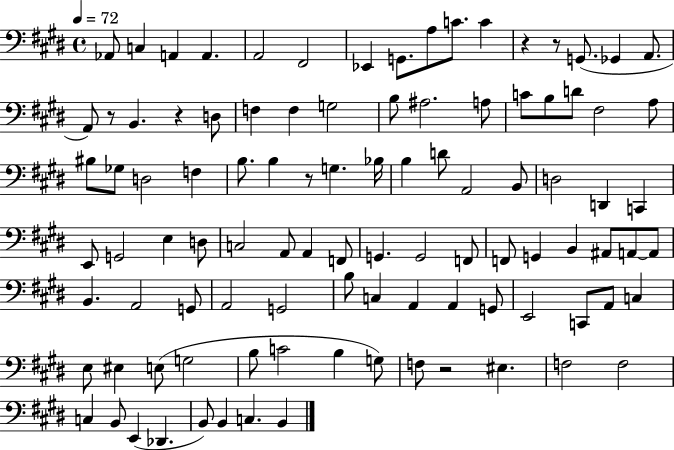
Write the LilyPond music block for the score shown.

{
  \clef bass
  \time 4/4
  \defaultTimeSignature
  \key e \major
  \tempo 4 = 72
  aes,8 c4 a,4 a,4. | a,2 fis,2 | ees,4 g,8. a8 c'8. c'4 | r4 r8 g,8.( ges,4 a,8. | \break a,8) r8 b,4. r4 d8 | f4 f4 g2 | b8 ais2. a8 | c'8 b8 d'8 fis2 a8 | \break bis8 ges8 d2 f4 | b8. b4 r8 g4. bes16 | b4 d'8 a,2 b,8 | d2 d,4 c,4 | \break e,8 g,2 e4 d8 | c2 a,8 a,4 f,8 | g,4. g,2 f,8 | f,8 g,4 b,4 ais,8 a,8~ a,8 | \break b,4. a,2 g,8 | a,2 g,2 | b8 c4 a,4 a,4 g,8 | e,2 c,8 a,8 c4 | \break e8 eis4 e8( g2 | b8 c'2 b4 g8) | f8 r2 eis4. | f2 f2 | \break c4 b,8 e,4( des,4. | b,8) b,4 c4. b,4 | \bar "|."
}